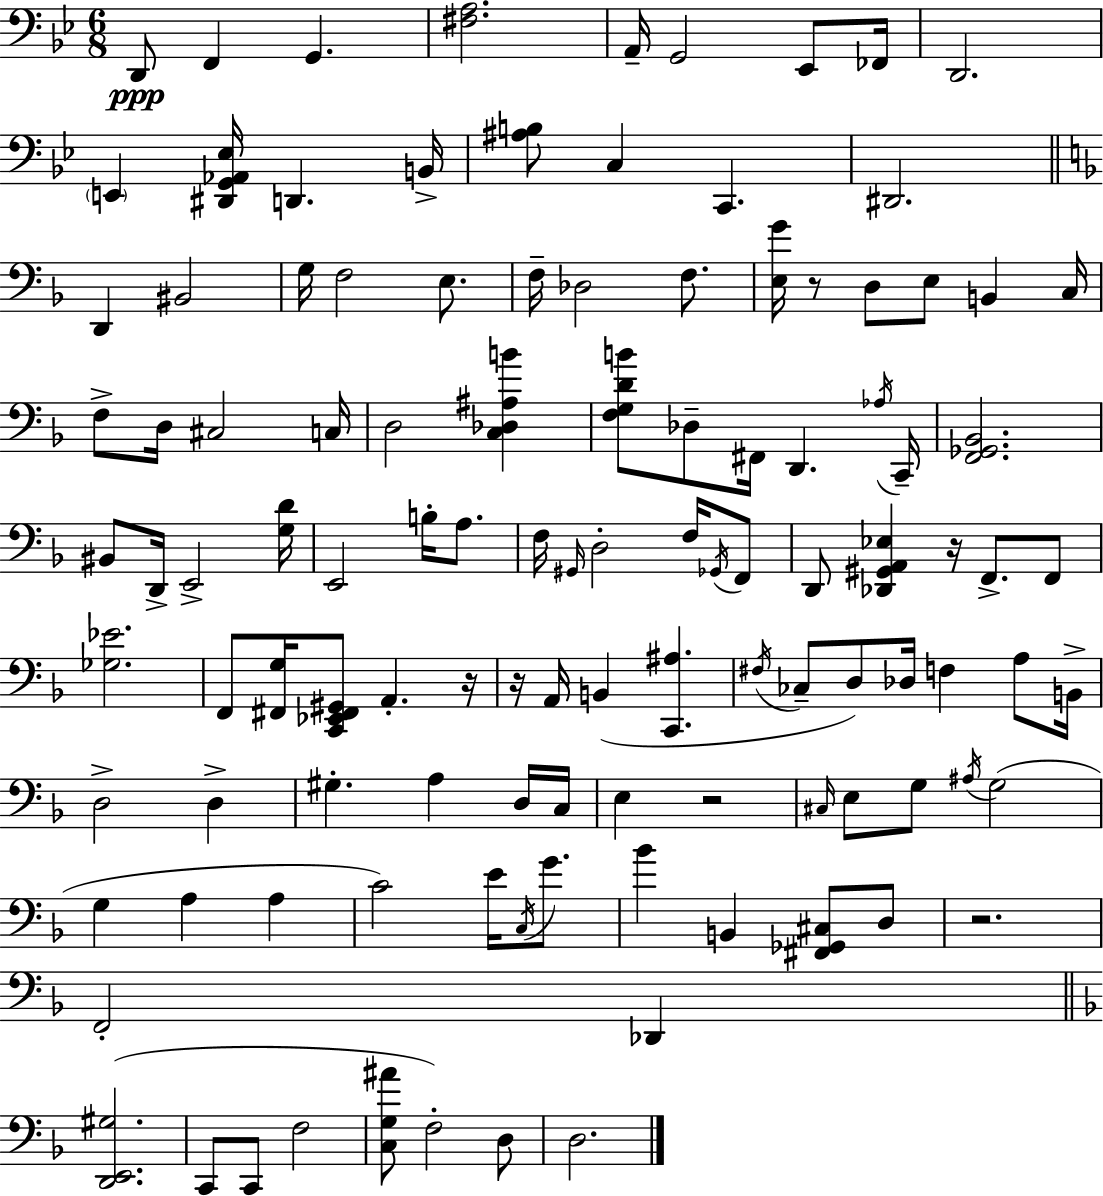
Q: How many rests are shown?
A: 6